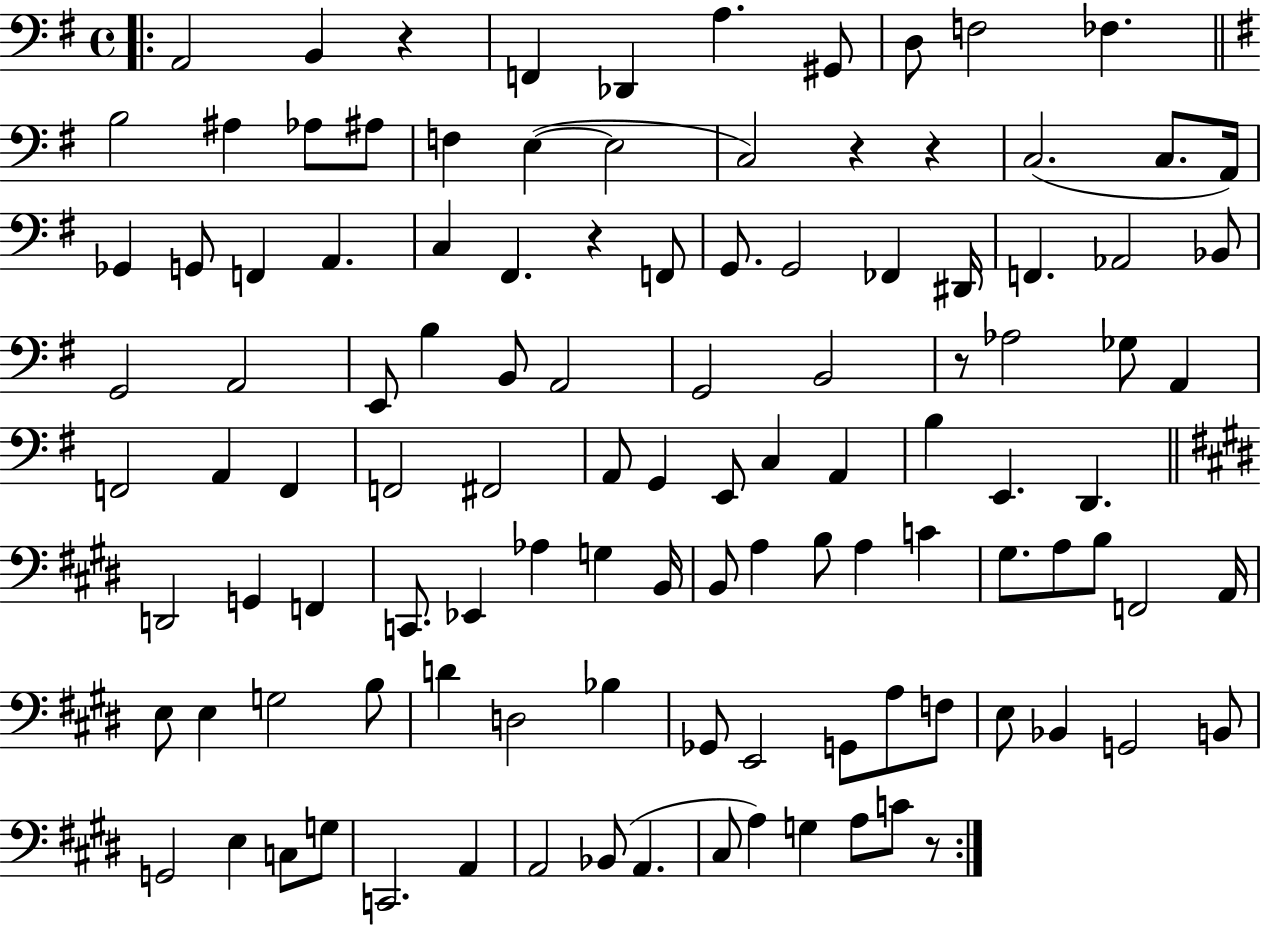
{
  \clef bass
  \time 4/4
  \defaultTimeSignature
  \key g \major
  \repeat volta 2 { \bar ".|:" a,2 b,4 r4 | f,4 des,4 a4. gis,8 | d8 f2 fes4. | \bar "||" \break \key g \major b2 ais4 aes8 ais8 | f4 e4~( e2 | c2) r4 r4 | c2.( c8. a,16) | \break ges,4 g,8 f,4 a,4. | c4 fis,4. r4 f,8 | g,8. g,2 fes,4 dis,16 | f,4. aes,2 bes,8 | \break g,2 a,2 | e,8 b4 b,8 a,2 | g,2 b,2 | r8 aes2 ges8 a,4 | \break f,2 a,4 f,4 | f,2 fis,2 | a,8 g,4 e,8 c4 a,4 | b4 e,4. d,4. | \break \bar "||" \break \key e \major d,2 g,4 f,4 | c,8. ees,4 aes4 g4 b,16 | b,8 a4 b8 a4 c'4 | gis8. a8 b8 f,2 a,16 | \break e8 e4 g2 b8 | d'4 d2 bes4 | ges,8 e,2 g,8 a8 f8 | e8 bes,4 g,2 b,8 | \break g,2 e4 c8 g8 | c,2. a,4 | a,2 bes,8( a,4. | cis8 a4) g4 a8 c'8 r8 | \break }
}